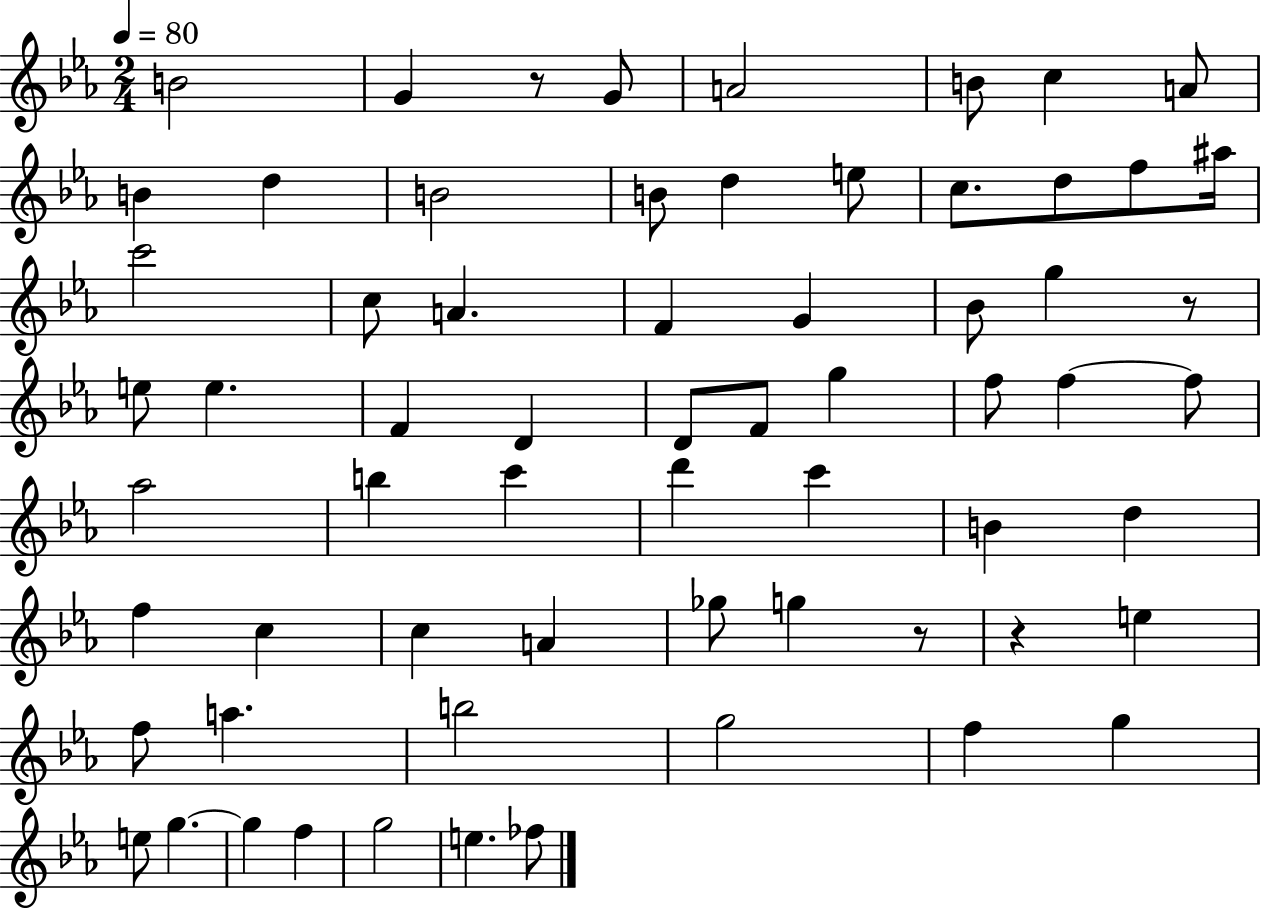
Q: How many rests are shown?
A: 4